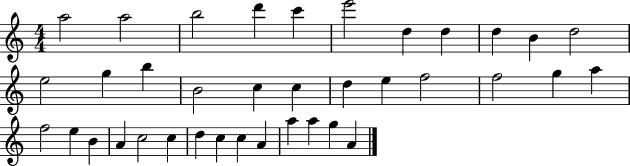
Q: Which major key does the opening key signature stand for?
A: C major